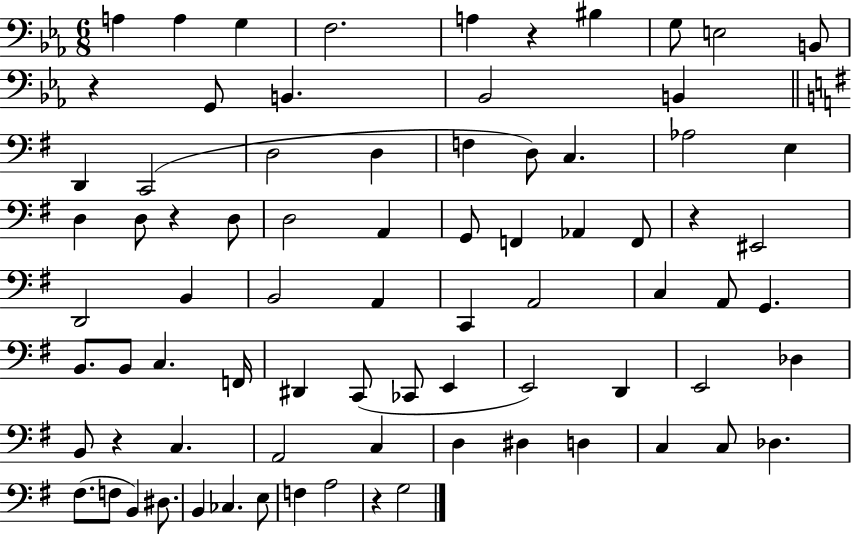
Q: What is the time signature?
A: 6/8